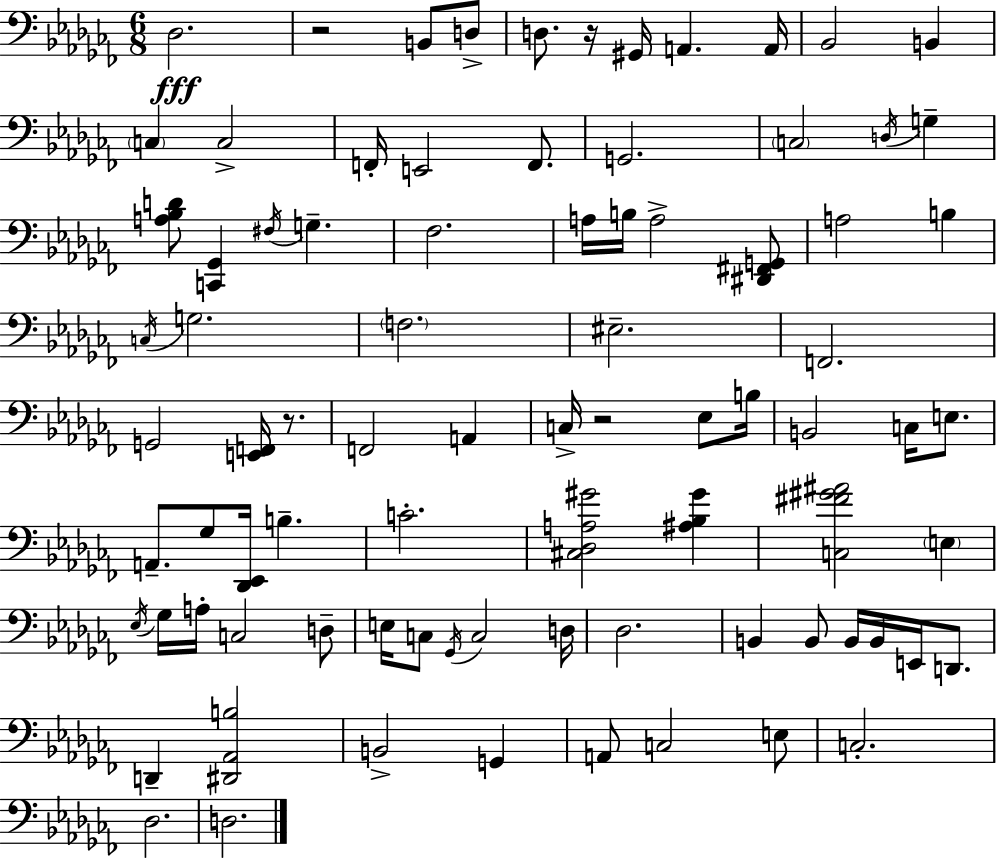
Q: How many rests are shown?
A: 4